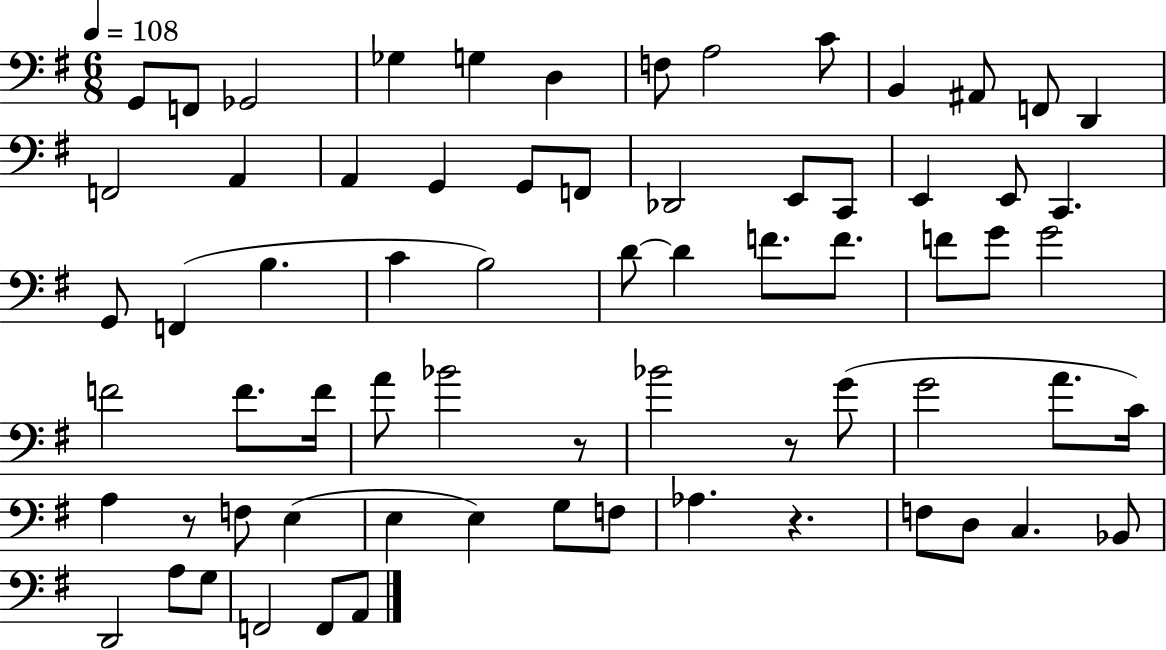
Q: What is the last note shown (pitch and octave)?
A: A2